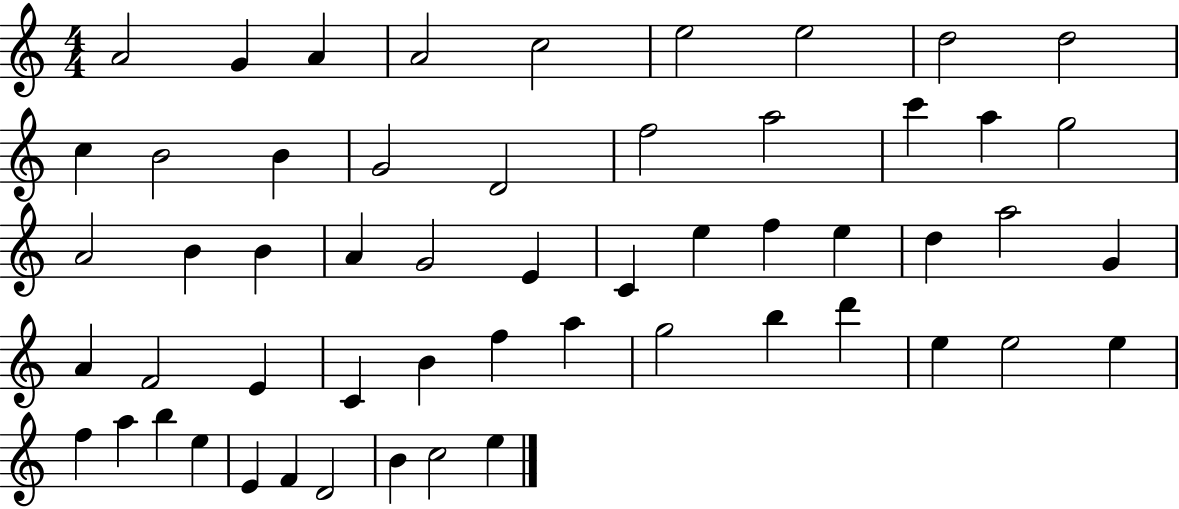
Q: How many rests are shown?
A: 0